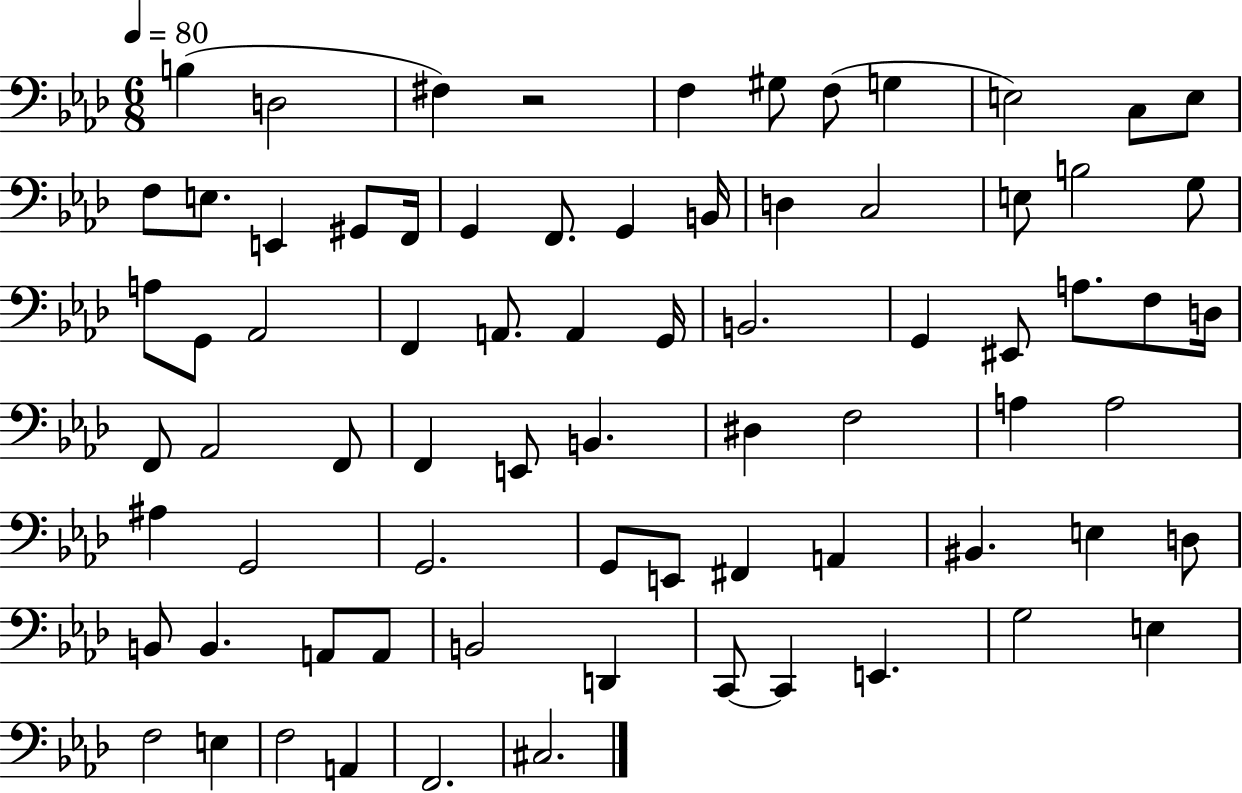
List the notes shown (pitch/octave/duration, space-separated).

B3/q D3/h F#3/q R/h F3/q G#3/e F3/e G3/q E3/h C3/e E3/e F3/e E3/e. E2/q G#2/e F2/s G2/q F2/e. G2/q B2/s D3/q C3/h E3/e B3/h G3/e A3/e G2/e Ab2/h F2/q A2/e. A2/q G2/s B2/h. G2/q E#2/e A3/e. F3/e D3/s F2/e Ab2/h F2/e F2/q E2/e B2/q. D#3/q F3/h A3/q A3/h A#3/q G2/h G2/h. G2/e E2/e F#2/q A2/q B#2/q. E3/q D3/e B2/e B2/q. A2/e A2/e B2/h D2/q C2/e C2/q E2/q. G3/h E3/q F3/h E3/q F3/h A2/q F2/h. C#3/h.